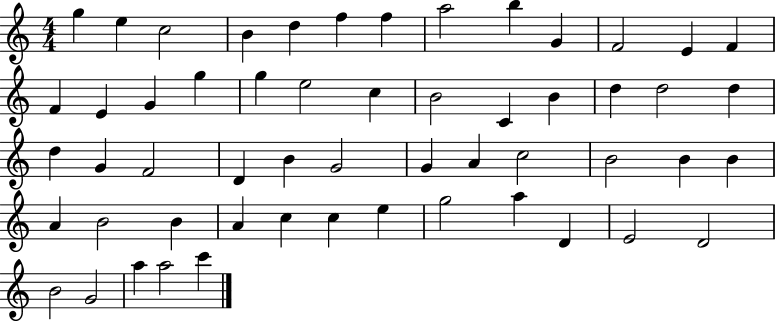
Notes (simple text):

G5/q E5/q C5/h B4/q D5/q F5/q F5/q A5/h B5/q G4/q F4/h E4/q F4/q F4/q E4/q G4/q G5/q G5/q E5/h C5/q B4/h C4/q B4/q D5/q D5/h D5/q D5/q G4/q F4/h D4/q B4/q G4/h G4/q A4/q C5/h B4/h B4/q B4/q A4/q B4/h B4/q A4/q C5/q C5/q E5/q G5/h A5/q D4/q E4/h D4/h B4/h G4/h A5/q A5/h C6/q